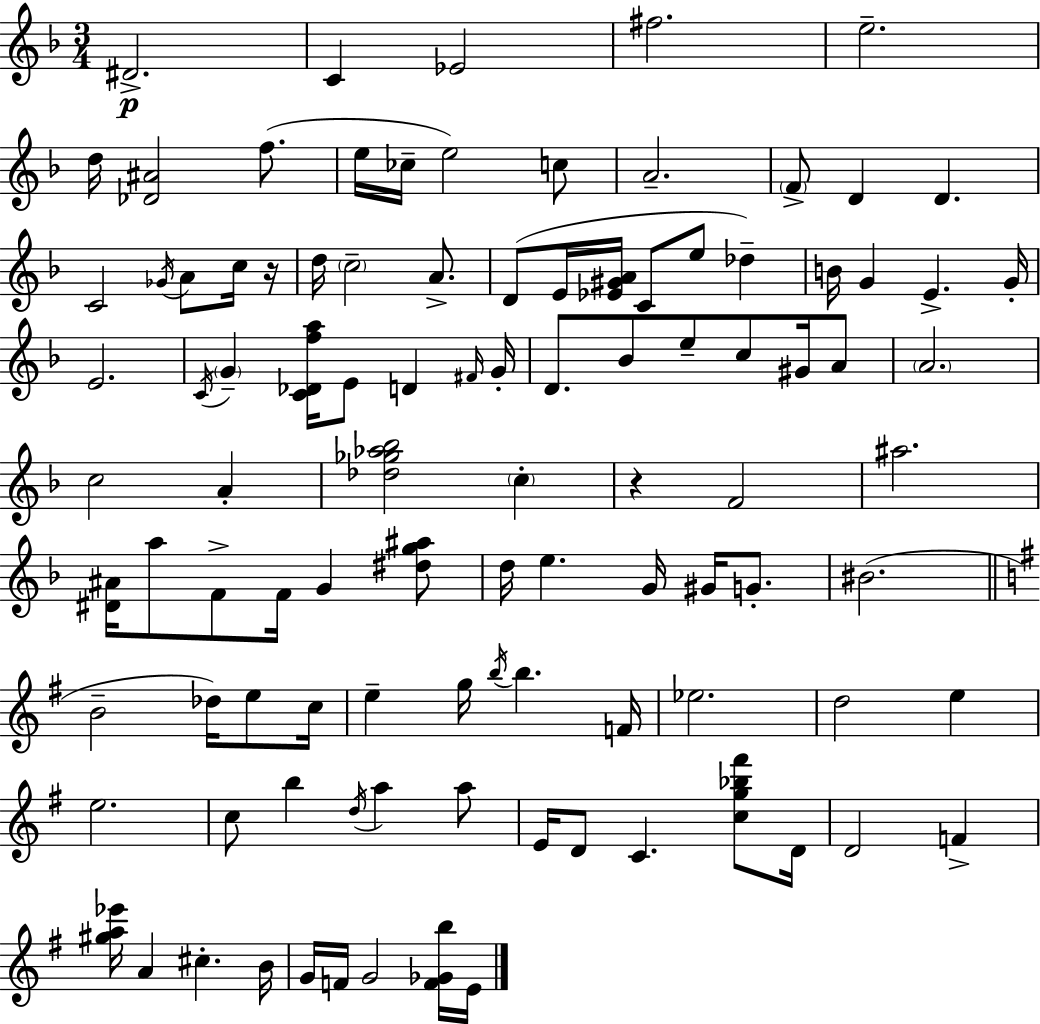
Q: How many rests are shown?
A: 2